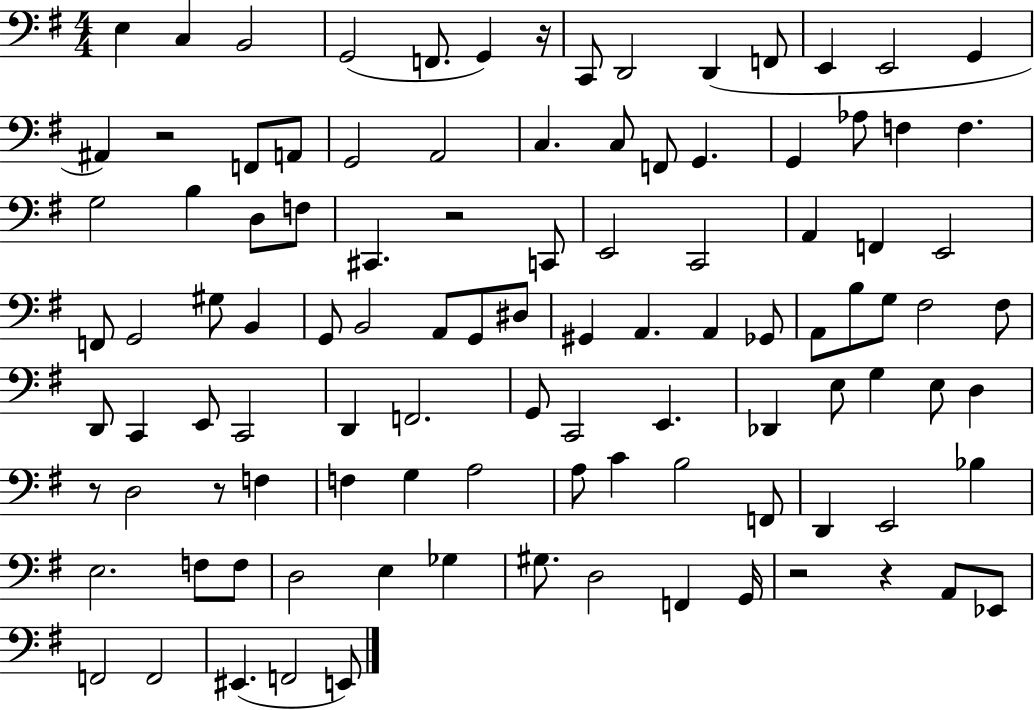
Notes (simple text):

E3/q C3/q B2/h G2/h F2/e. G2/q R/s C2/e D2/h D2/q F2/e E2/q E2/h G2/q A#2/q R/h F2/e A2/e G2/h A2/h C3/q. C3/e F2/e G2/q. G2/q Ab3/e F3/q F3/q. G3/h B3/q D3/e F3/e C#2/q. R/h C2/e E2/h C2/h A2/q F2/q E2/h F2/e G2/h G#3/e B2/q G2/e B2/h A2/e G2/e D#3/e G#2/q A2/q. A2/q Gb2/e A2/e B3/e G3/e F#3/h F#3/e D2/e C2/q E2/e C2/h D2/q F2/h. G2/e C2/h E2/q. Db2/q E3/e G3/q E3/e D3/q R/e D3/h R/e F3/q F3/q G3/q A3/h A3/e C4/q B3/h F2/e D2/q E2/h Bb3/q E3/h. F3/e F3/e D3/h E3/q Gb3/q G#3/e. D3/h F2/q G2/s R/h R/q A2/e Eb2/e F2/h F2/h E#2/q. F2/h E2/e